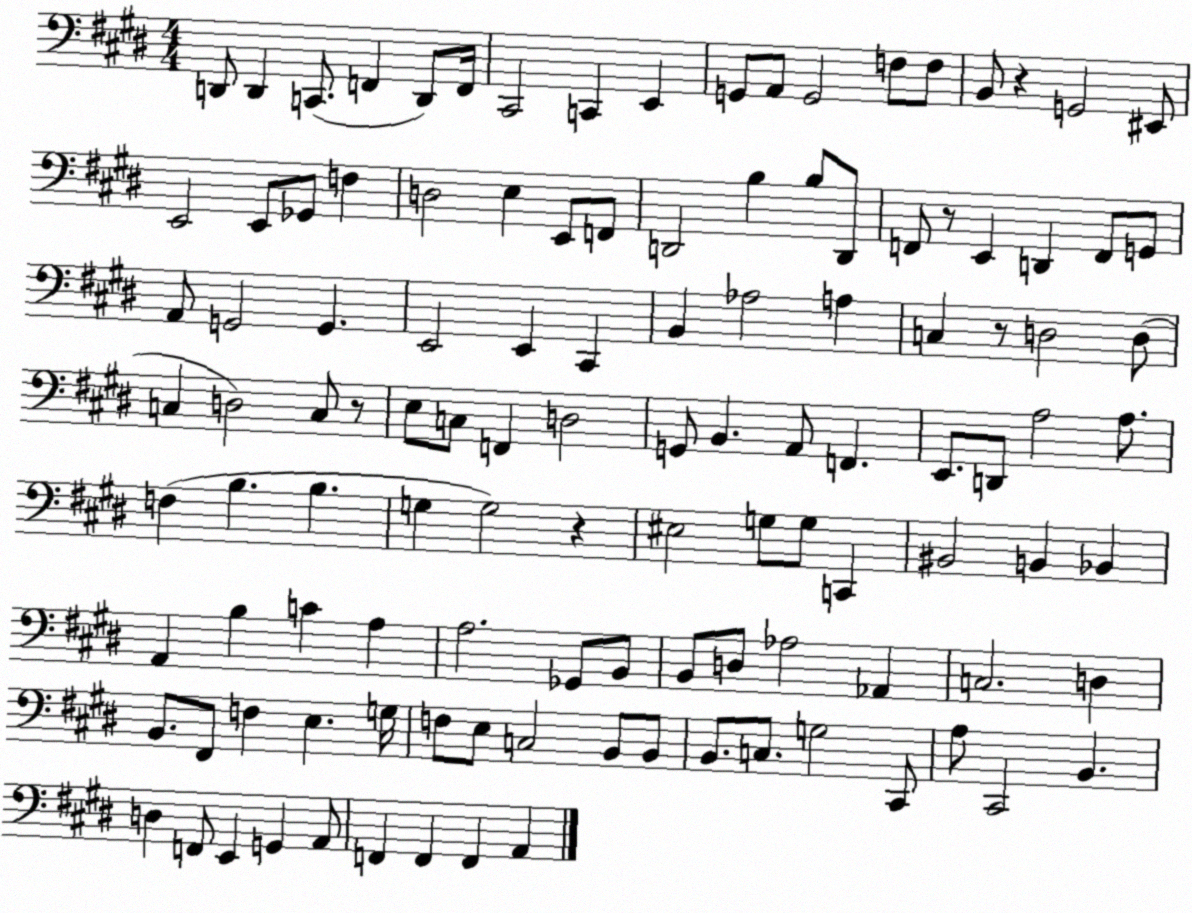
X:1
T:
M:4/4
L:1/8
K:E clef=bass
=D,, =D,,2 (=C,,3/2 =F,,2 =D,,) =F,,/2 | C,,4 =C,,2 E,,2 | =G,, A,, =G,,4 =F, =F, | B,, z2 =G,,4 ^E,, |
E,,4 E,, _G,, =F,2 | =D,4 E,2 E,, =F,, | =D,,4 B,2 B, =D,, | =F,, z E,,2 =D,,2 =F,, =G,, |
A,, =G,,4 =G,,3 | E,,4 E,,2 C,,2 | B,,2 _A,4 =A,2 | =C,2 z =D,4 (=D, |
=C,2 =D,4) =C, z | E, =C, =F,,2 =D,4 | =G,, B,,3 A,, =F,,3 | E,,3/2 =D,, A,4 A,3/2 |
(=F,2 B,3 B,3 | =G,2 =G,4) z2 | ^E,4 =G, =G, =C,,2 | ^B,,4 =B,,2 _B,,2 |
A,,2 B,2 =C2 A,2 | A,6 _G,, B,, | B,, =D, _A,4 _A,,2 | =C,6 =D,2 |
B,,3/2 F,, =F,2 E,3 =G,/2 | =F, E, =C,4 B,, B,, | B,,3/2 =C,3/2 =G,4 ^C,, | A, C,,4 B,,3 |
=D,2 =F,, E,,2 =G,,2 A,, | =F,,2 =F,,2 =F,,2 A,,2 |]